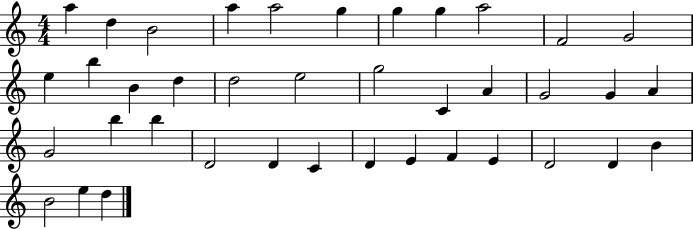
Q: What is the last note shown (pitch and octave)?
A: D5